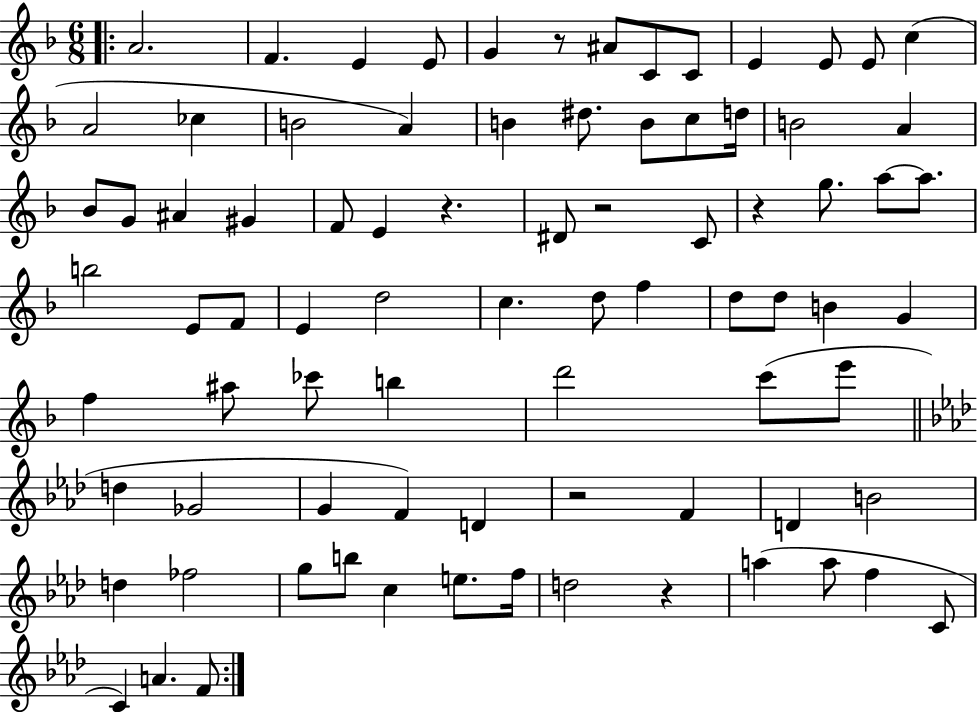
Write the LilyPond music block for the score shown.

{
  \clef treble
  \numericTimeSignature
  \time 6/8
  \key f \major
  \repeat volta 2 { \bar ".|:" a'2. | f'4. e'4 e'8 | g'4 r8 ais'8 c'8 c'8 | e'4 e'8 e'8 c''4( | \break a'2 ces''4 | b'2 a'4) | b'4 dis''8. b'8 c''8 d''16 | b'2 a'4 | \break bes'8 g'8 ais'4 gis'4 | f'8 e'4 r4. | dis'8 r2 c'8 | r4 g''8. a''8~ a''8. | \break b''2 e'8 f'8 | e'4 d''2 | c''4. d''8 f''4 | d''8 d''8 b'4 g'4 | \break f''4 ais''8 ces'''8 b''4 | d'''2 c'''8( e'''8 | \bar "||" \break \key f \minor d''4 ges'2 | g'4 f'4) d'4 | r2 f'4 | d'4 b'2 | \break d''4 fes''2 | g''8 b''8 c''4 e''8. f''16 | d''2 r4 | a''4( a''8 f''4 c'8 | \break c'4) a'4. f'8 | }
}